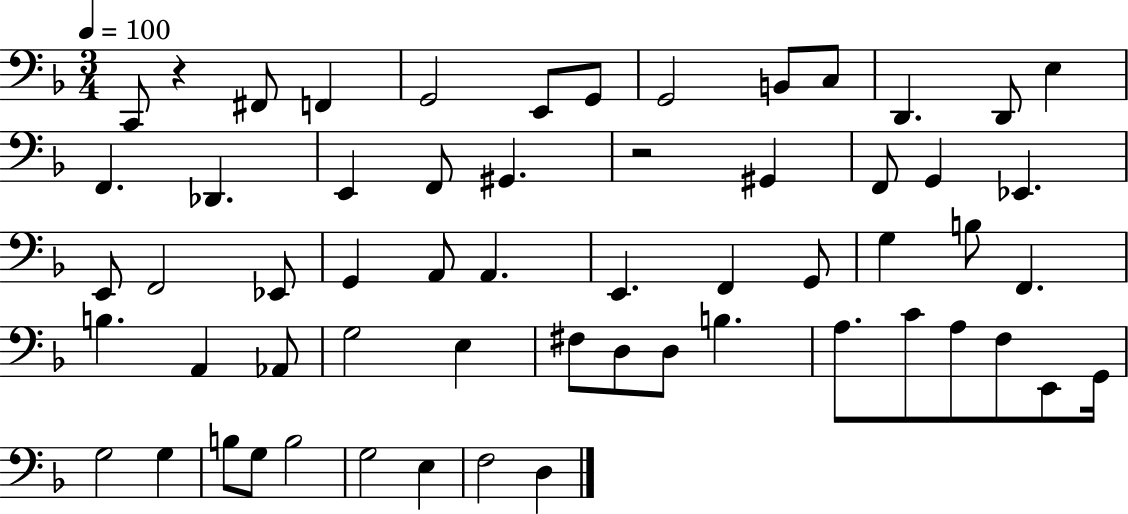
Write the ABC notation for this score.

X:1
T:
M:3/4
L:1/8
Q:1/4=100
K:F clef=bass
C,, z2 ^F,, =F,,2 | G,,4 E,, G,, | G,,4 =B,, C, | D,,3 D,, E,2 |
F,,3 _D,,3 | E,,2 F,, ^G,,3 | z4 ^G,,2 | F,, G,,2 _E,,3 |
E,, F,,4 _E,, | G,,2 A,, A,,3 | E,,3 F,,2 G,, | G,2 =B, F,,3 |
=B,3 A,,2 _A,, | G,4 E,2 | ^F, D, D, =B,3 | A,3/2 C A, F, E,, G,,/2 |
G,4 G,2 | =B, G, =B,4 | G,4 E,2 | F,4 D,2 |]